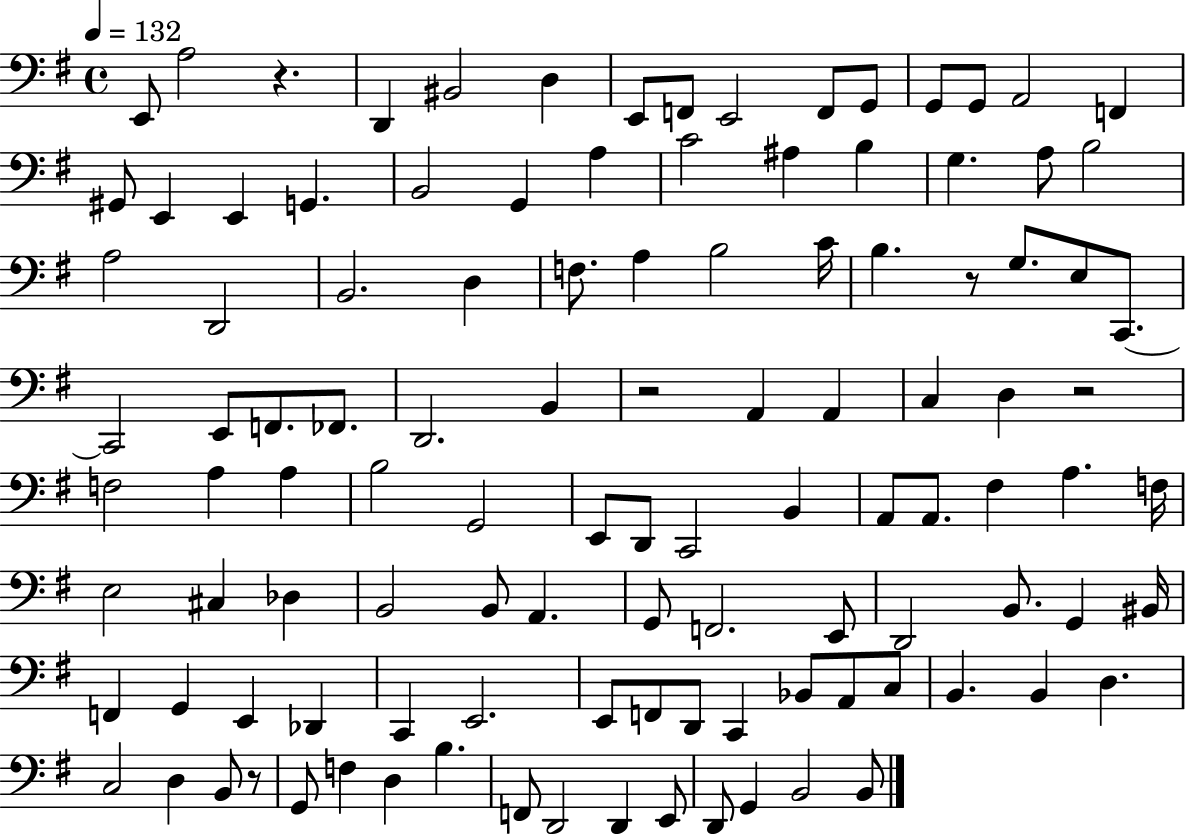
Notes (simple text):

E2/e A3/h R/q. D2/q B#2/h D3/q E2/e F2/e E2/h F2/e G2/e G2/e G2/e A2/h F2/q G#2/e E2/q E2/q G2/q. B2/h G2/q A3/q C4/h A#3/q B3/q G3/q. A3/e B3/h A3/h D2/h B2/h. D3/q F3/e. A3/q B3/h C4/s B3/q. R/e G3/e. E3/e C2/e. C2/h E2/e F2/e. Fb2/e. D2/h. B2/q R/h A2/q A2/q C3/q D3/q R/h F3/h A3/q A3/q B3/h G2/h E2/e D2/e C2/h B2/q A2/e A2/e. F#3/q A3/q. F3/s E3/h C#3/q Db3/q B2/h B2/e A2/q. G2/e F2/h. E2/e D2/h B2/e. G2/q B#2/s F2/q G2/q E2/q Db2/q C2/q E2/h. E2/e F2/e D2/e C2/q Bb2/e A2/e C3/e B2/q. B2/q D3/q. C3/h D3/q B2/e R/e G2/e F3/q D3/q B3/q. F2/e D2/h D2/q E2/e D2/e G2/q B2/h B2/e